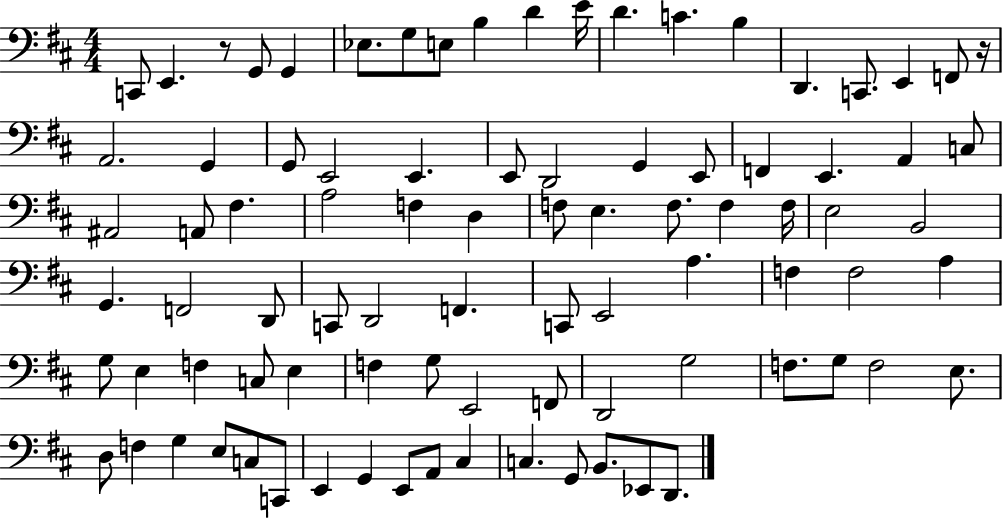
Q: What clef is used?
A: bass